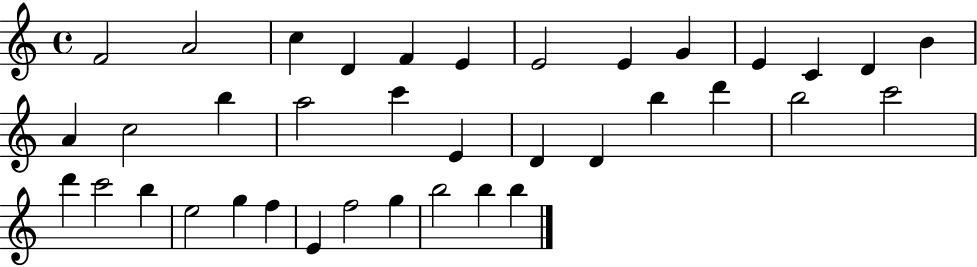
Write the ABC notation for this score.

X:1
T:
M:C
L:1/8
K:C
F4 A4 | c2 D2 F2 E2 | E4 E2 G2 | E2 C2 D2 B2 |
A2 c4 b2 | a4 c'2 E2 | D2 D2 b2 d'2 | b4 c'4 |
d'2 c'4 b2 | e4 g2 f2 | E2 f4 g2 | b4 b2 b2 |]